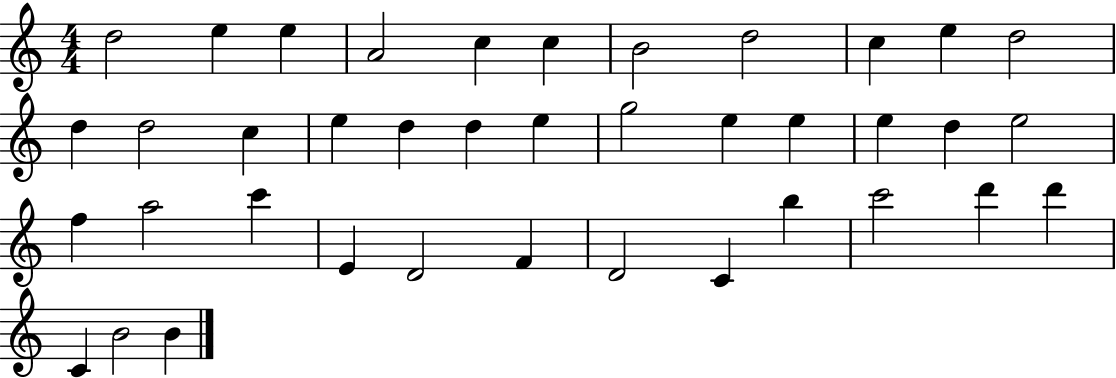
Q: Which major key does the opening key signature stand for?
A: C major